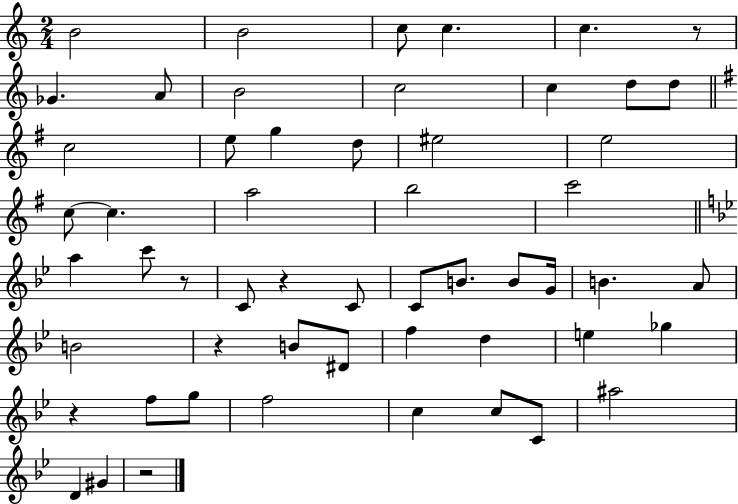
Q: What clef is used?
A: treble